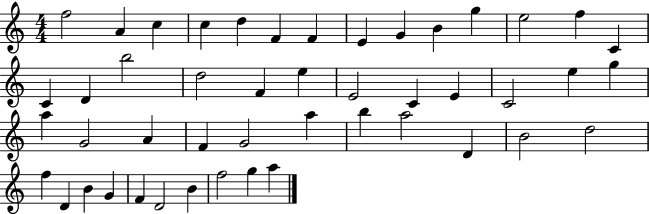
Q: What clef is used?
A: treble